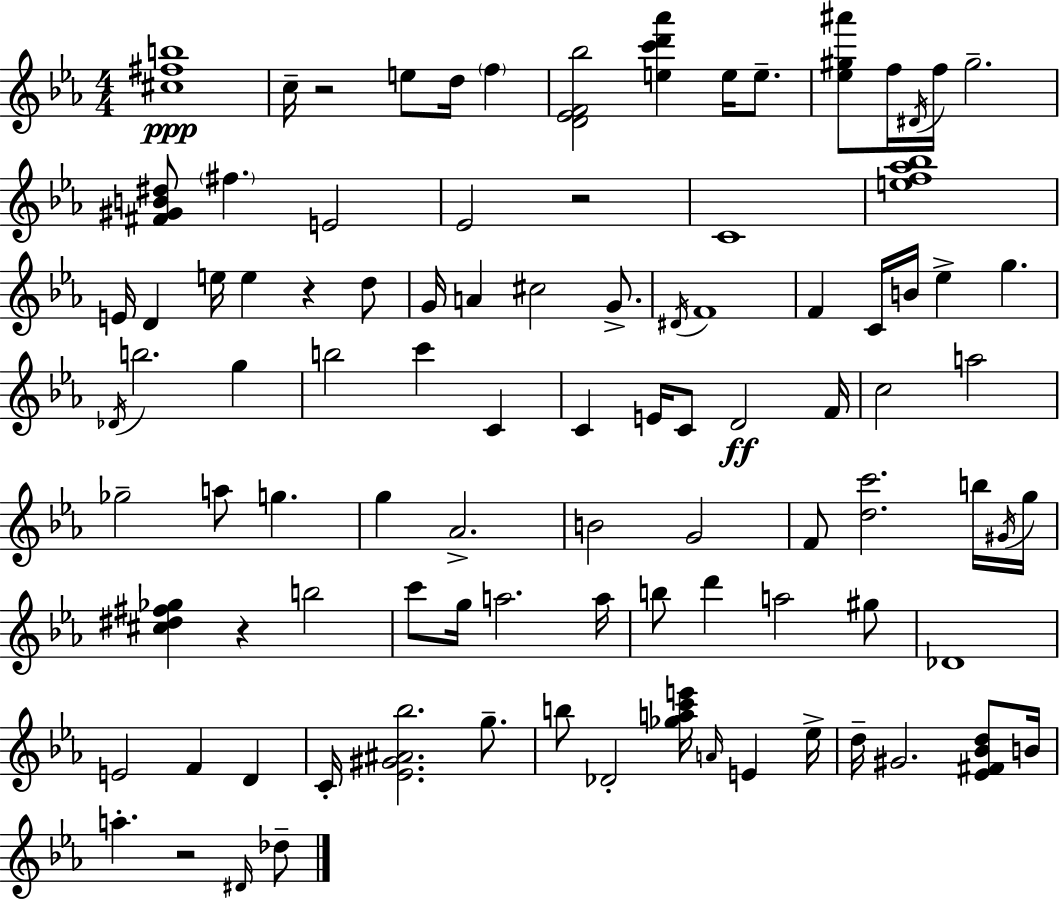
[C#5,F#5,B5]/w C5/s R/h E5/e D5/s F5/q [D4,Eb4,F4,Bb5]/h [E5,C6,D6,Ab6]/q E5/s E5/e. [Eb5,G#5,A#6]/e F5/s {D#4/s} F5/s G#5/h. [F#4,G#4,B4,D#5]/e F#5/q. E4/h Eb4/h R/h C4/w [E5,F5,Ab5,Bb5]/w E4/s D4/q E5/s E5/q R/q D5/e G4/s A4/q C#5/h G4/e. {D#4/s} F4/w F4/q C4/s B4/s Eb5/q G5/q. {Db4/s} B5/h. G5/q B5/h C6/q C4/q C4/q E4/s C4/e D4/h F4/s C5/h A5/h Gb5/h A5/e G5/q. G5/q Ab4/h. B4/h G4/h F4/e [D5,C6]/h. B5/s {G#4/s} G5/s [C#5,D#5,F#5,Gb5]/q R/q B5/h C6/e G5/s A5/h. A5/s B5/e D6/q A5/h G#5/e Db4/w E4/h F4/q D4/q C4/s [Eb4,G#4,A#4,Bb5]/h. G5/e. B5/e Db4/h [Gb5,A5,C6,E6]/s {A4/s} E4/q Eb5/s D5/s G#4/h. [Eb4,F#4,Bb4,D5]/e B4/s A5/q. R/h {D#4/s} Db5/e